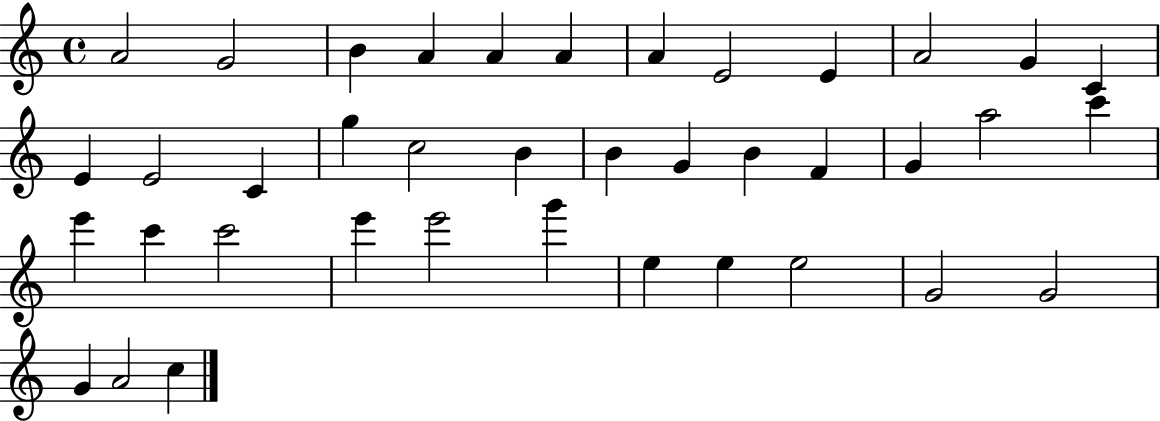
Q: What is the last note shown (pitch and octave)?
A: C5